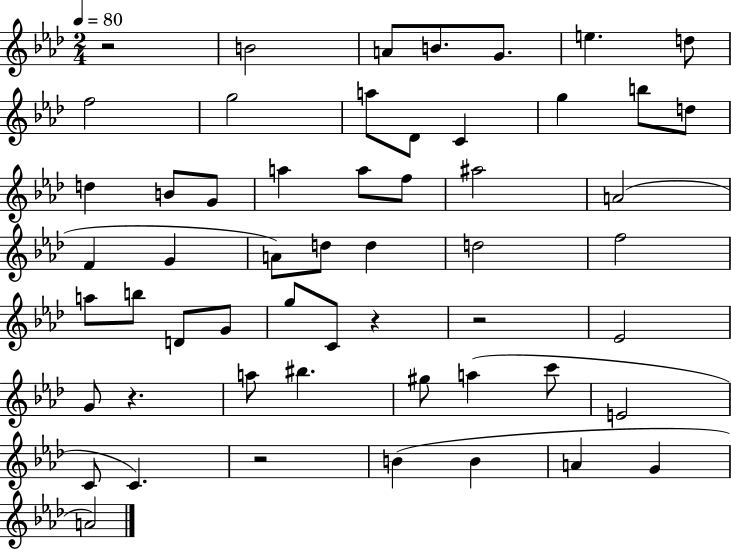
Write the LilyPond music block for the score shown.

{
  \clef treble
  \numericTimeSignature
  \time 2/4
  \key aes \major
  \tempo 4 = 80
  r2 | b'2 | a'8 b'8. g'8. | e''4. d''8 | \break f''2 | g''2 | a''8 des'8 c'4 | g''4 b''8 d''8 | \break d''4 b'8 g'8 | a''4 a''8 f''8 | ais''2 | a'2( | \break f'4 g'4 | a'8) d''8 d''4 | d''2 | f''2 | \break a''8 b''8 d'8 g'8 | g''8 c'8 r4 | r2 | ees'2 | \break g'8 r4. | a''8 bis''4. | gis''8 a''4( c'''8 | e'2 | \break c'8 c'4.) | r2 | b'4( b'4 | a'4 g'4 | \break a'2) | \bar "|."
}